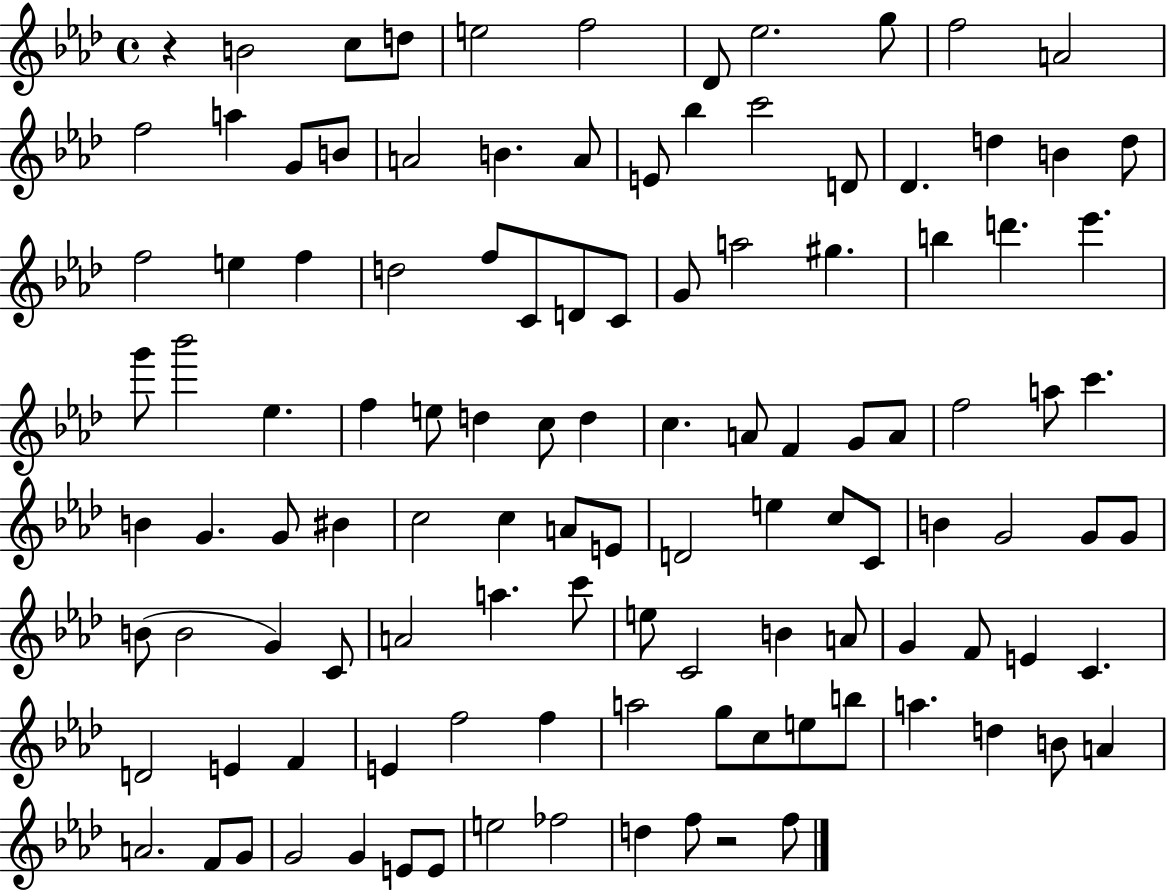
X:1
T:
M:C
L:1/8
K:Ab
z2 =B4 c =d | =e4 f4 | D e6 g | f4 =A4 |
f4 =a2 G =B | =A4 =B3 =A | =E b2 c'4 =D | D3 =d2 =B2 =d |
f4 =e2 f2 | =d4 f C =D C | G =a4 ^g3 | =b2 =d'3 e'3 |
g' b'4 e3 | f2 =e =d2 c =d2 | c3 =A F2 G =A | f4 =a c'3 |
=B2 G3 G ^B2 | c4 c2 =A =E | =D4 =e2 c C | =B2 G4 G G |
(=B =B4 G2) C | =A4 =a3 c' | =e C4 =B2 =A | G2 F =E2 C3 |
=D4 =E2 F2 | =E2 f4 f2 | =a4 g c =e =b | =a3 =d2 =B =A2 |
=A6 F G | G4 G2 =E =E | =e4 _f4 | =d2 f z4 f |]